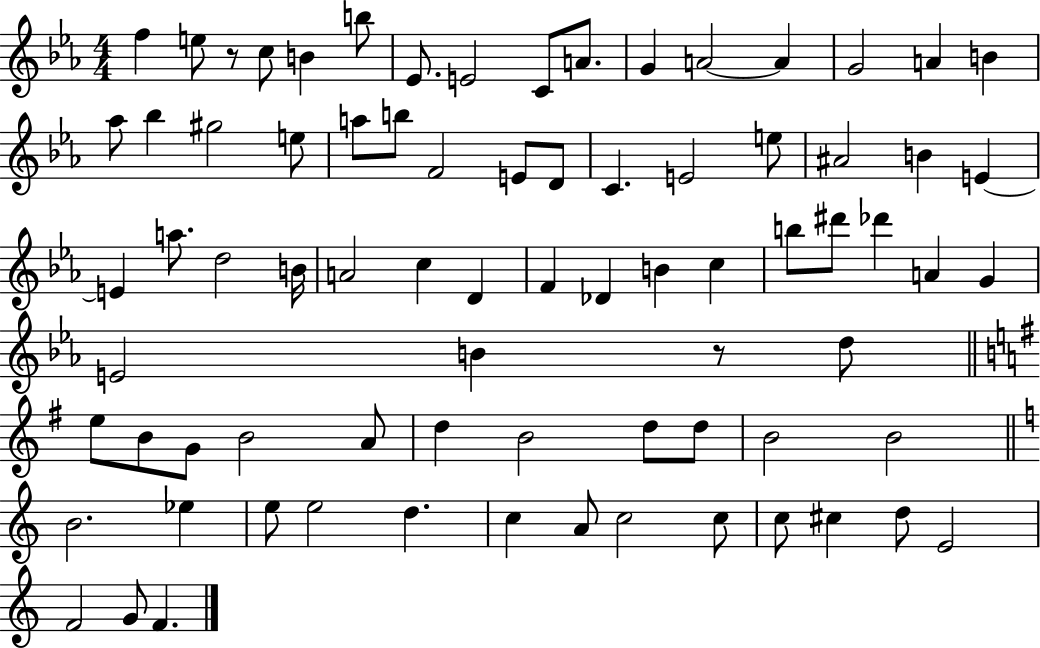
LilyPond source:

{
  \clef treble
  \numericTimeSignature
  \time 4/4
  \key ees \major
  f''4 e''8 r8 c''8 b'4 b''8 | ees'8. e'2 c'8 a'8. | g'4 a'2~ a'4 | g'2 a'4 b'4 | \break aes''8 bes''4 gis''2 e''8 | a''8 b''8 f'2 e'8 d'8 | c'4. e'2 e''8 | ais'2 b'4 e'4~ | \break e'4 a''8. d''2 b'16 | a'2 c''4 d'4 | f'4 des'4 b'4 c''4 | b''8 dis'''8 des'''4 a'4 g'4 | \break e'2 b'4 r8 d''8 | \bar "||" \break \key e \minor e''8 b'8 g'8 b'2 a'8 | d''4 b'2 d''8 d''8 | b'2 b'2 | \bar "||" \break \key a \minor b'2. ees''4 | e''8 e''2 d''4. | c''4 a'8 c''2 c''8 | c''8 cis''4 d''8 e'2 | \break f'2 g'8 f'4. | \bar "|."
}